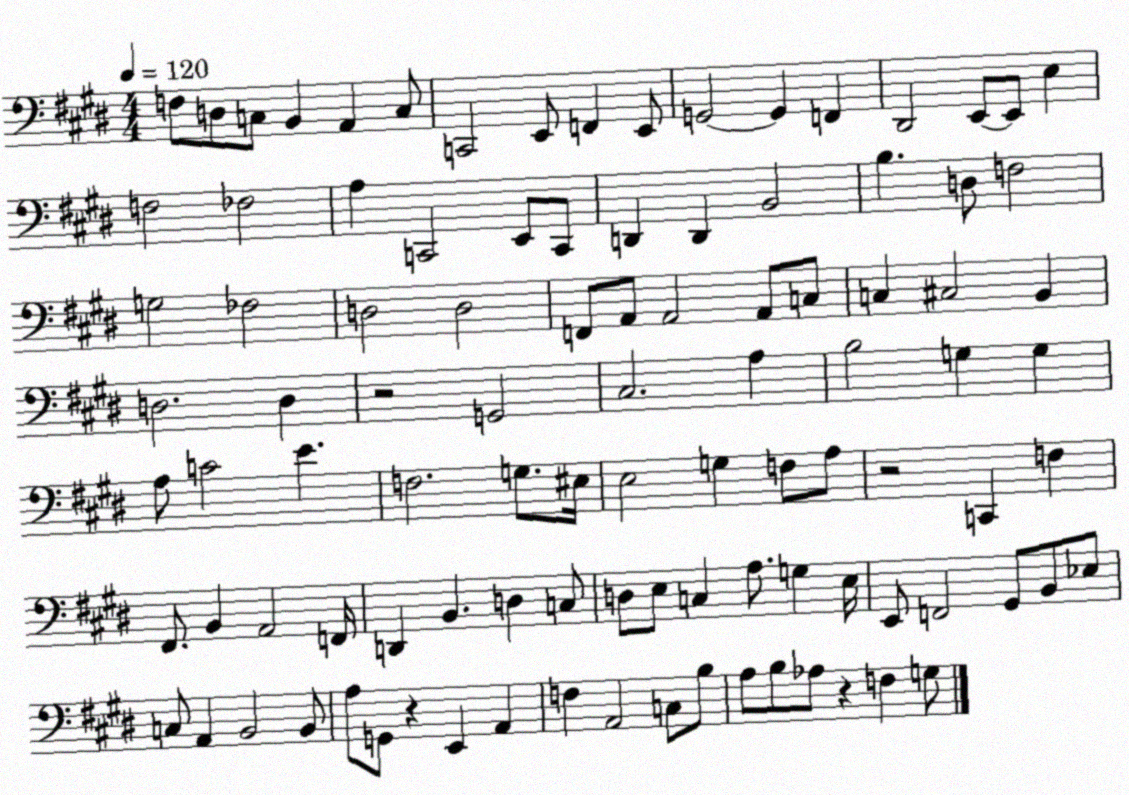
X:1
T:
M:4/4
L:1/8
Q:1/4=120
K:E clef=bass
=F, =D, =C, B,,2 A,,2 =C, | =C,,4 E,, =F,,2 E,, | =G,,4- =G,,2 =F,,2 | D,,4 E,,- E,, E,2 |
=F,4 _F,4 | A,2 =C,,4 E,, =C,, | =D,,2 =D,,2 B,,4 | B,3 =D, =F,4 |
=G,4 _F,4 | =D,4 =D,4 | =F,, A,, A,,4 A,, =C, | =C,2 ^C,4 B,,2 |
=D,6 =D,2 | z4 =G,,4 | C,6 A,2 | B,4 =G,2 =G,2 |
A, =C4 E3 | =F,6 =G,3/2 ^E,/2 | E,4 =G,2 =F, A, | z4 =C,,2 =F,2 |
F,,3/2 B,,2 A,,4 =F,,/2 | =D,,2 B,,3 =D,2 =C, | =D, E, =C,2 A,3/2 =G,2 E,/2 | E,, =F,,4 G,, B,, _E, |
=C, A,,2 B,,4 B,, | A, =G,, z2 E,,2 A,,2 | =F,2 A,,4 =C, B, | A, B, _A, z2 =F,2 =G, |]